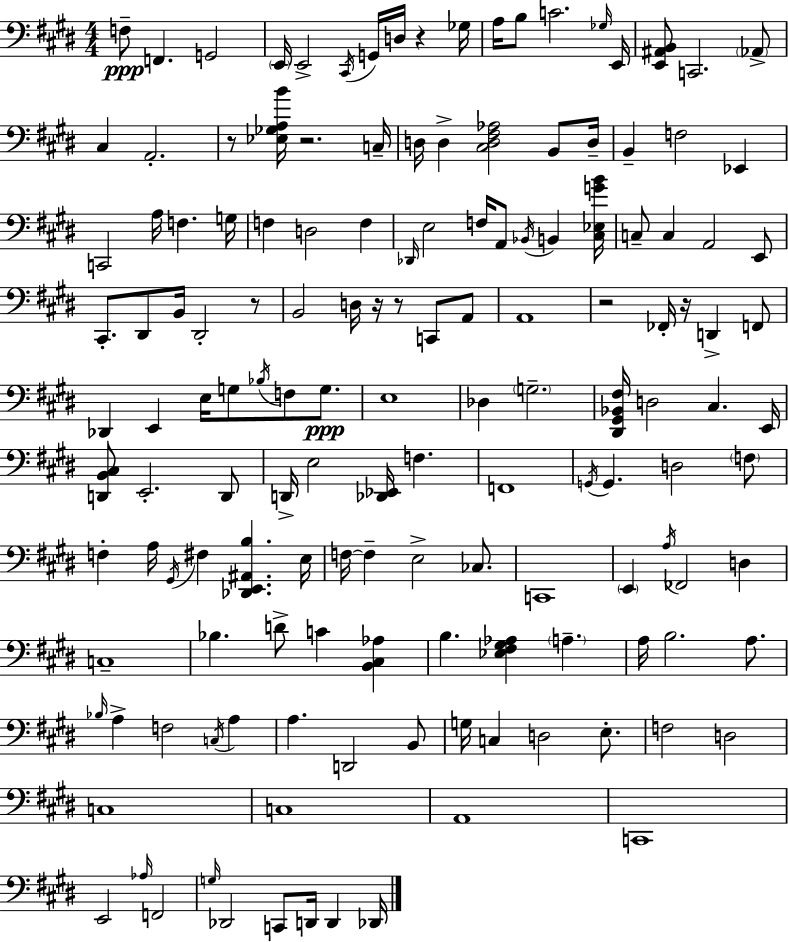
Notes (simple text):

F3/e F2/q. G2/h E2/s E2/h {C#2/s} G2/s D3/s R/q Gb3/s A3/s B3/e C4/h. {Gb3/s} E2/s [E2,A#2,B2]/e C2/h. Ab2/e C#3/q A2/h. R/e [Eb3,Gb3,A3,B4]/s R/h. C3/s D3/s D3/q [C#3,D3,F#3,Ab3]/h B2/e D3/s B2/q F3/h Eb2/q C2/h A3/s F3/q. G3/s F3/q D3/h F3/q {Db2/s} E3/h F3/s A2/e {Bb2/s} B2/q [C#3,Eb3,G4,B4]/s C3/e C3/q A2/h E2/e C#2/e. D#2/e B2/s D#2/h R/e B2/h D3/s R/s R/e C2/e A2/e A2/w R/h Fb2/s R/s D2/q F2/e Db2/q E2/q E3/s G3/e {Bb3/s} F3/e G3/e. E3/w Db3/q G3/h. [D#2,G#2,Bb2,F#3]/s D3/h C#3/q. E2/s [D2,B2,C#3]/e E2/h. D2/e D2/s E3/h [Db2,Eb2]/s F3/q. F2/w {G2/s} G2/q. D3/h F3/e F3/q A3/s {G#2/s} F#3/q [Db2,E2,A#2,B3]/q. E3/s F3/s F3/q E3/h Cb3/e. C2/w E2/q {A3/s} Fb2/h D3/q C3/w Bb3/q. D4/e C4/q [B2,C#3,Ab3]/q B3/q. [Eb3,F#3,G#3,Ab3]/q A3/q. A3/s B3/h. A3/e. {Bb3/s} A3/q F3/h {C3/s} A3/q A3/q. D2/h B2/e G3/s C3/q D3/h E3/e. F3/h D3/h C3/w C3/w A2/w C2/w E2/h {Ab3/s} F2/h {G3/s} Db2/h C2/e D2/s D2/q Db2/s